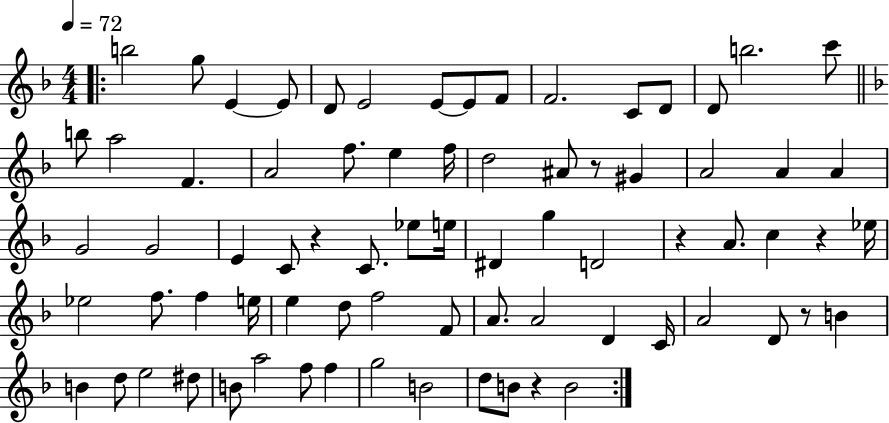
B5/h G5/e E4/q E4/e D4/e E4/h E4/e E4/e F4/e F4/h. C4/e D4/e D4/e B5/h. C6/e B5/e A5/h F4/q. A4/h F5/e. E5/q F5/s D5/h A#4/e R/e G#4/q A4/h A4/q A4/q G4/h G4/h E4/q C4/e R/q C4/e. Eb5/e E5/s D#4/q G5/q D4/h R/q A4/e. C5/q R/q Eb5/s Eb5/h F5/e. F5/q E5/s E5/q D5/e F5/h F4/e A4/e. A4/h D4/q C4/s A4/h D4/e R/e B4/q B4/q D5/e E5/h D#5/e B4/e A5/h F5/e F5/q G5/h B4/h D5/e B4/e R/q B4/h